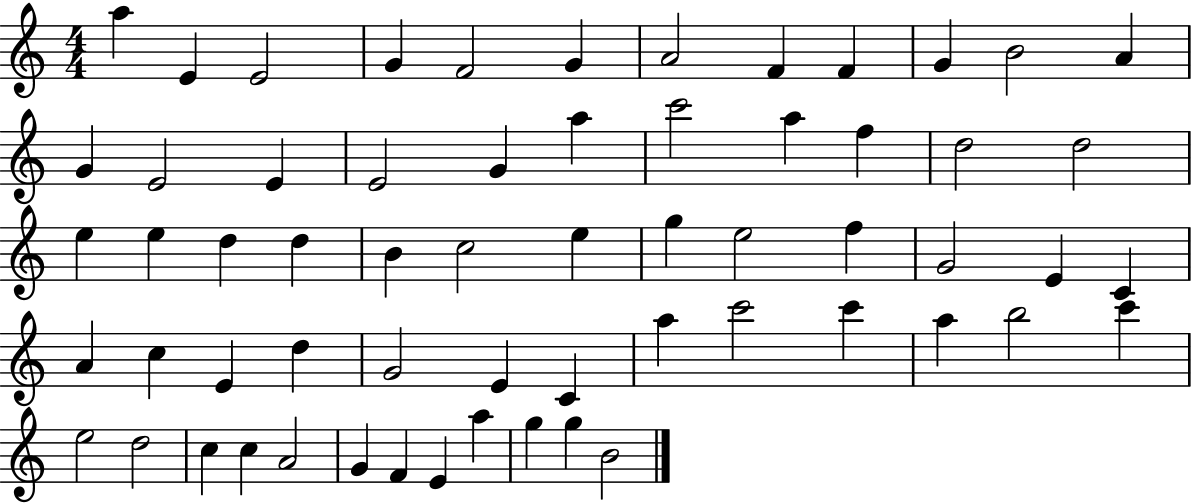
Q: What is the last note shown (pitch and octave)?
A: B4